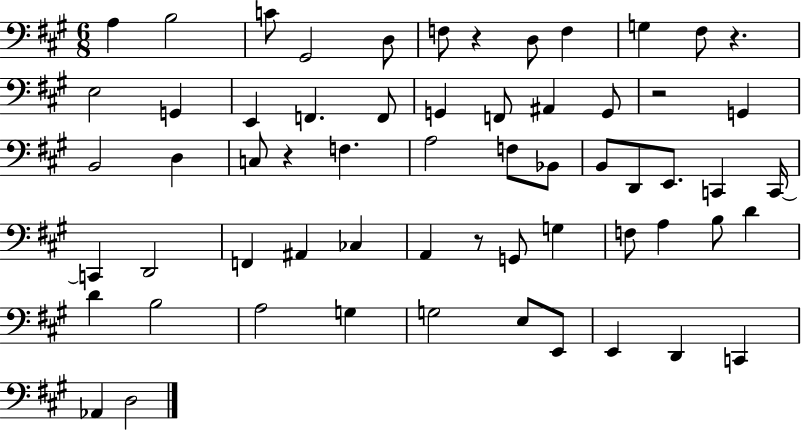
{
  \clef bass
  \numericTimeSignature
  \time 6/8
  \key a \major
  a4 b2 | c'8 gis,2 d8 | f8 r4 d8 f4 | g4 fis8 r4. | \break e2 g,4 | e,4 f,4. f,8 | g,4 f,8 ais,4 g,8 | r2 g,4 | \break b,2 d4 | c8 r4 f4. | a2 f8 bes,8 | b,8 d,8 e,8. c,4 c,16~ | \break c,4 d,2 | f,4 ais,4 ces4 | a,4 r8 g,8 g4 | f8 a4 b8 d'4 | \break d'4 b2 | a2 g4 | g2 e8 e,8 | e,4 d,4 c,4 | \break aes,4 d2 | \bar "|."
}